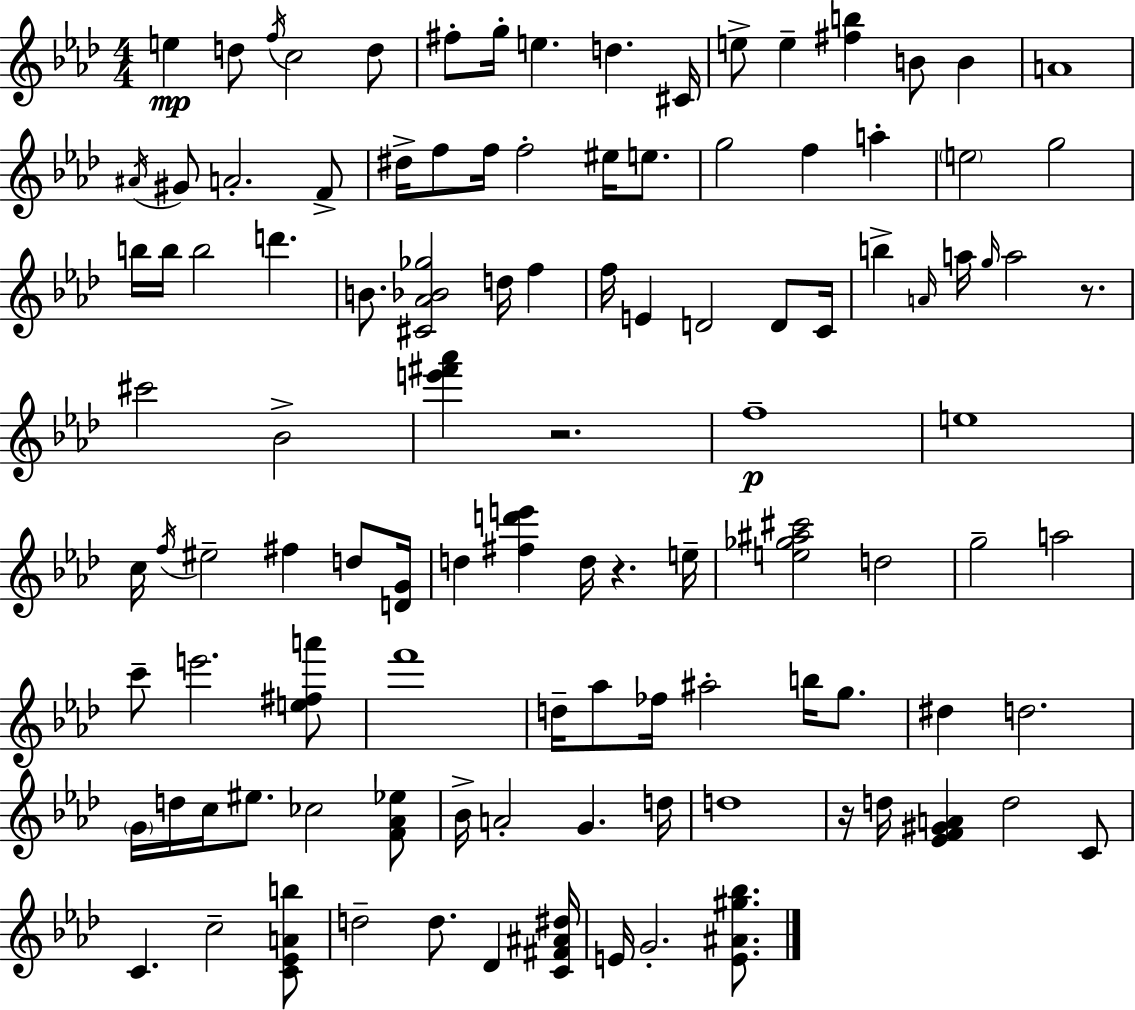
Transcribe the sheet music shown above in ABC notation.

X:1
T:
M:4/4
L:1/8
K:Ab
!mp!=e2 =d {/f/2} c4 =d | .^f .g/2 =e3 =d3 ^C/2 | !accent!=e !tenuto!=e2 [^f=b]2 =B =B2 | =A8 |
{/^A/2} ^G .=A6 !accent!F | !accent!^d/2 f f/2 .f4 ^e/2 =e3/2 | g4 f2 .=a2 | =e4 g4 |
=b/2 =b/2 =b4 =d'3 | =B3/2 [^CA_B_g]4 =d/2 f2 | f/2 =E2 =D4 =D C/2 | !accent!=b2 {=A/2} =a/2 {g/2} =a4 z3/2 |
^c'4 !accent!B4 | [=e'^f'a']2 z6 | !p!!tenuto!f8 | =e8 |
c/2 {/f/2} !tenuto!^e4 ^f2 =d [=DG]/2 | =d2 [^f=d'=e']2 =d/2 z3 !tenuto!=e/2 | [=e_g^a^c']4 =d4 | !tenuto!g4 =a4 |
!tenuto!c' =e'6 [=e^f=a'] | f'8 | !tenuto!=d/2 a _f/2 .^a4 =b/2 g3/2 | ^d2 =d6 |
G/2 =d/2 c/2 ^e3/2 _c4 [FA_e] | !accent!B/2 .=A4 G3 =d/2 | =d8 | z/2 =d/2 [EF^G=A]2 =d4 C |
C3 !tenuto!c4 [CE=A=b] | !tenuto!=d4 =d3/2 _D2 [C^F^A^d]/2 | =E/2 .G6 [=E^A^gb]3/2 |]